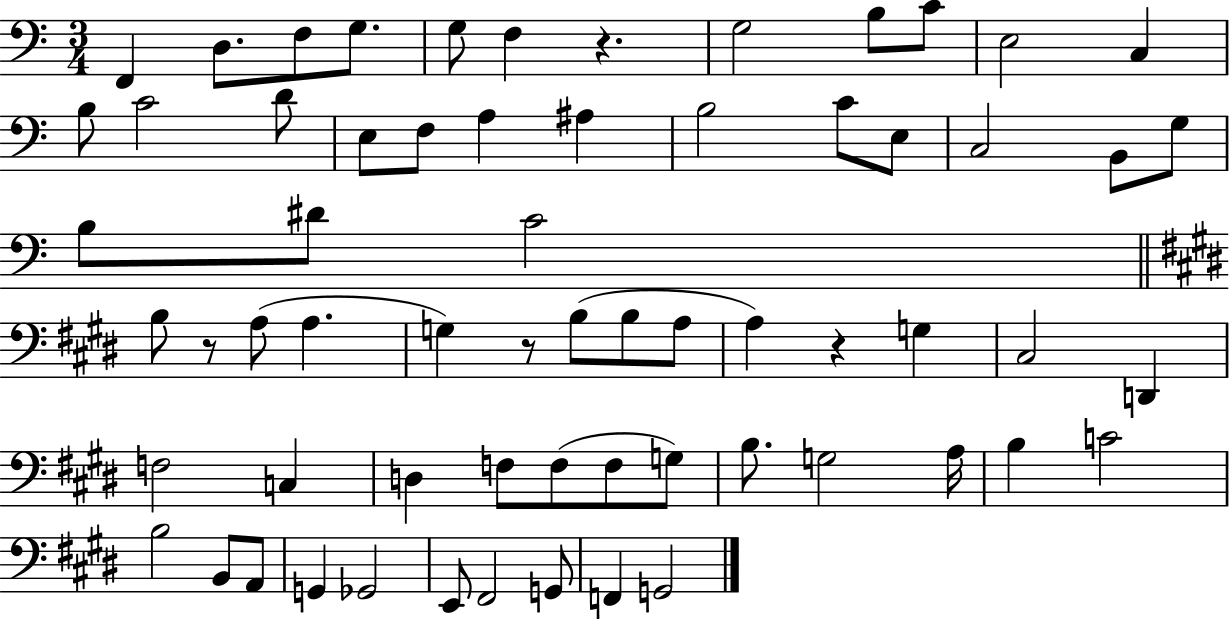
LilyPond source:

{
  \clef bass
  \numericTimeSignature
  \time 3/4
  \key c \major
  f,4 d8. f8 g8. | g8 f4 r4. | g2 b8 c'8 | e2 c4 | \break b8 c'2 d'8 | e8 f8 a4 ais4 | b2 c'8 e8 | c2 b,8 g8 | \break b8 dis'8 c'2 | \bar "||" \break \key e \major b8 r8 a8( a4. | g4) r8 b8( b8 a8 | a4) r4 g4 | cis2 d,4 | \break f2 c4 | d4 f8 f8( f8 g8) | b8. g2 a16 | b4 c'2 | \break b2 b,8 a,8 | g,4 ges,2 | e,8 fis,2 g,8 | f,4 g,2 | \break \bar "|."
}